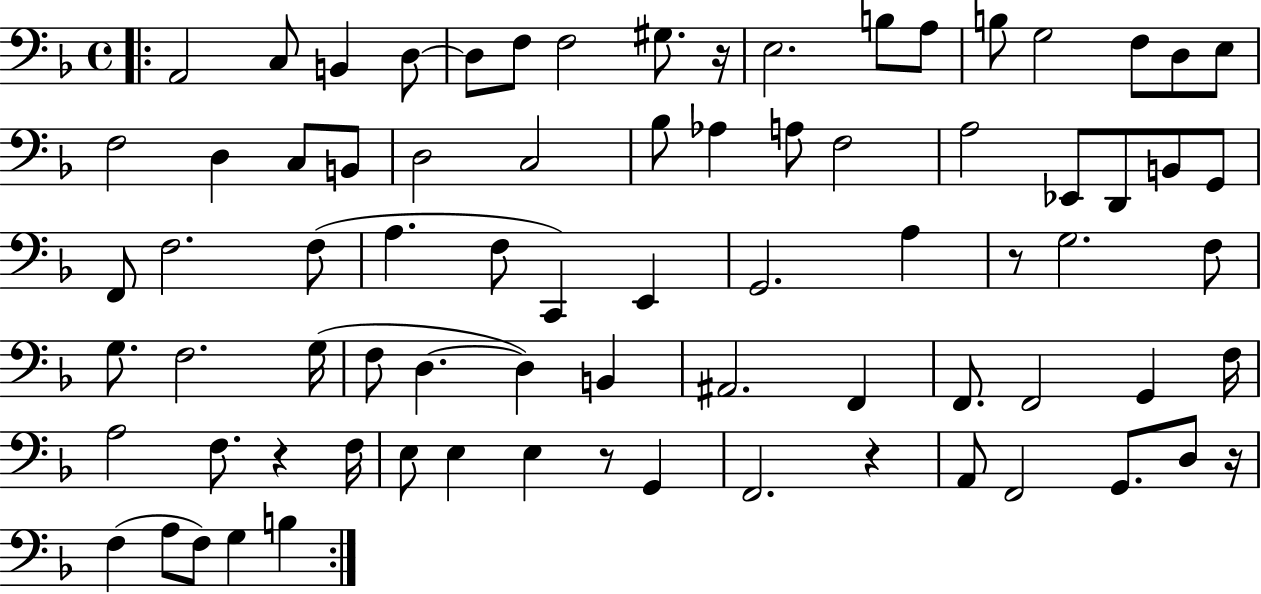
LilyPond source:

{
  \clef bass
  \time 4/4
  \defaultTimeSignature
  \key f \major
  \repeat volta 2 { \bar ".|:" a,2 c8 b,4 d8~ | d8 f8 f2 gis8. r16 | e2. b8 a8 | b8 g2 f8 d8 e8 | \break f2 d4 c8 b,8 | d2 c2 | bes8 aes4 a8 f2 | a2 ees,8 d,8 b,8 g,8 | \break f,8 f2. f8( | a4. f8 c,4) e,4 | g,2. a4 | r8 g2. f8 | \break g8. f2. g16( | f8 d4.~ d4) b,4 | ais,2. f,4 | f,8. f,2 g,4 f16 | \break a2 f8. r4 f16 | e8 e4 e4 r8 g,4 | f,2. r4 | a,8 f,2 g,8. d8 r16 | \break f4( a8 f8) g4 b4 | }
}